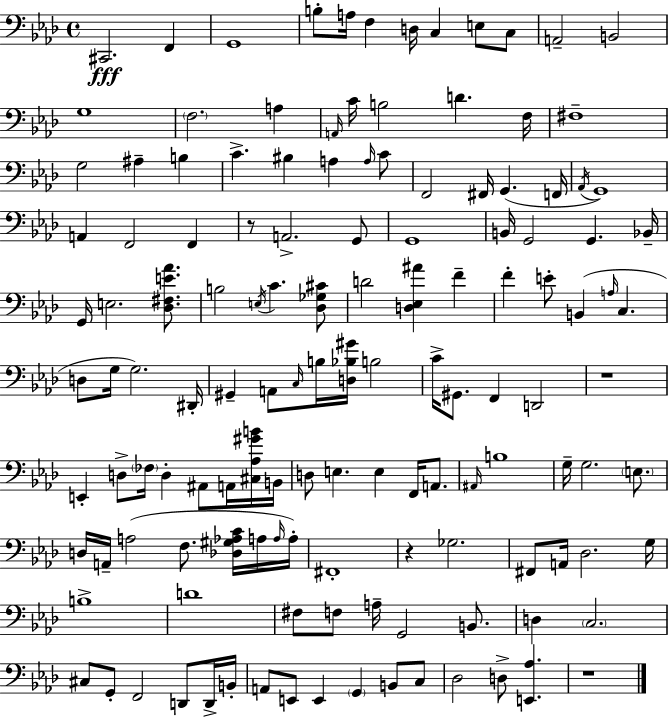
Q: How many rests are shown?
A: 4